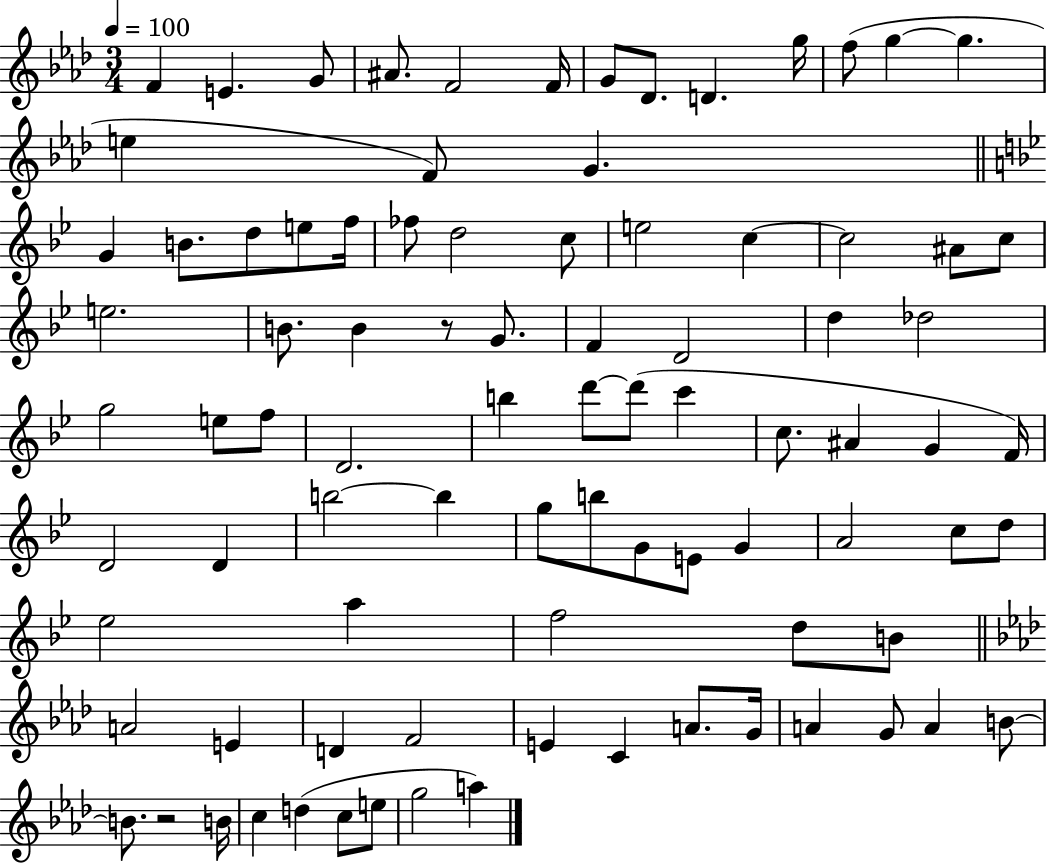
F4/q E4/q. G4/e A#4/e. F4/h F4/s G4/e Db4/e. D4/q. G5/s F5/e G5/q G5/q. E5/q F4/e G4/q. G4/q B4/e. D5/e E5/e F5/s Fb5/e D5/h C5/e E5/h C5/q C5/h A#4/e C5/e E5/h. B4/e. B4/q R/e G4/e. F4/q D4/h D5/q Db5/h G5/h E5/e F5/e D4/h. B5/q D6/e D6/e C6/q C5/e. A#4/q G4/q F4/s D4/h D4/q B5/h B5/q G5/e B5/e G4/e E4/e G4/q A4/h C5/e D5/e Eb5/h A5/q F5/h D5/e B4/e A4/h E4/q D4/q F4/h E4/q C4/q A4/e. G4/s A4/q G4/e A4/q B4/e B4/e. R/h B4/s C5/q D5/q C5/e E5/e G5/h A5/q